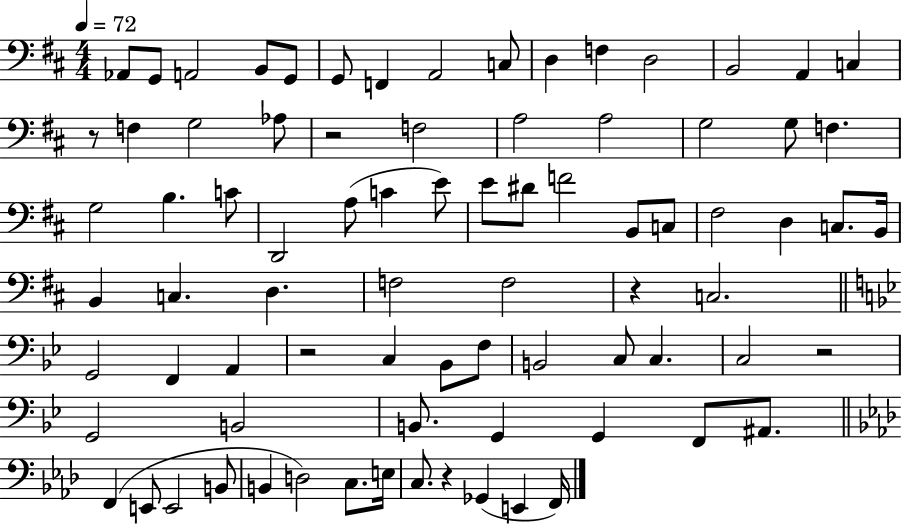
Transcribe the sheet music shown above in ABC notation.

X:1
T:
M:4/4
L:1/8
Q:1/4=72
K:D clef=bass
_A,, G,, =A,,4 B,, G,, | G,, =F,,2 A,,4 =C, | D,2 =F,2 D,4 | B,,4 A,,2 =C,2 |
z =F,2 G,4 _A, | z4 =F,4 | A,4 A,4 | G,4 G, =F,3 |
G,4 B,3 =C | D,,4 (A, =C2 E) | E ^D =F4 B,, =C, | F,4 D,2 =C,3/2 B,,/2 |
B,,2 =C,3 D,3 | =F,4 =F,4 | z2 =C,6 ||
K:Gm clef=bass
G,,4 F,,2 A,,2 | z4 C,2 B,, F, | =B,,4 C, C,3 | C,4 z4 |
G,,4 =B,,4 | =B,,3/2 G,,2 G,,2 F,, ^A,,3/2 ||
K:Ab clef=bass
(F,,2 =E,, =E,,4 =B,, | =B,,2 =D,4) C,3/2 =E,/2 | C,3/2 z2 (_G,,2 =E,,2 F,,/2) |]